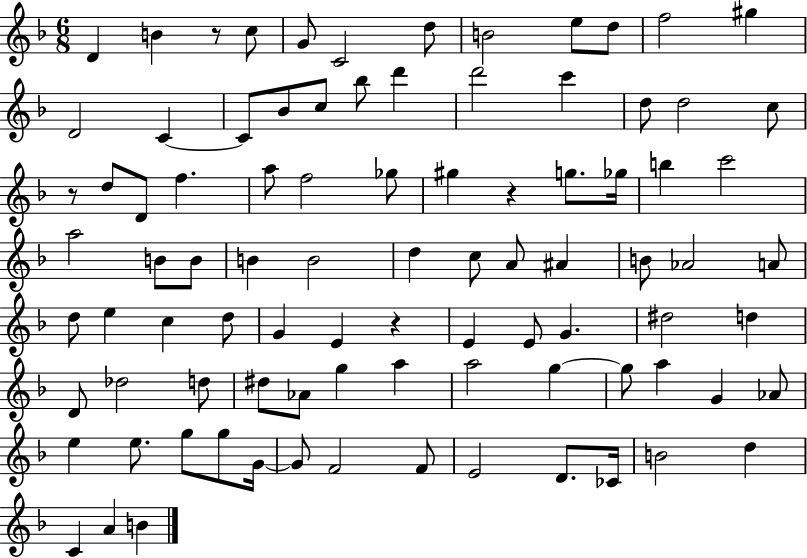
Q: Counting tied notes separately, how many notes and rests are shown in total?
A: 90